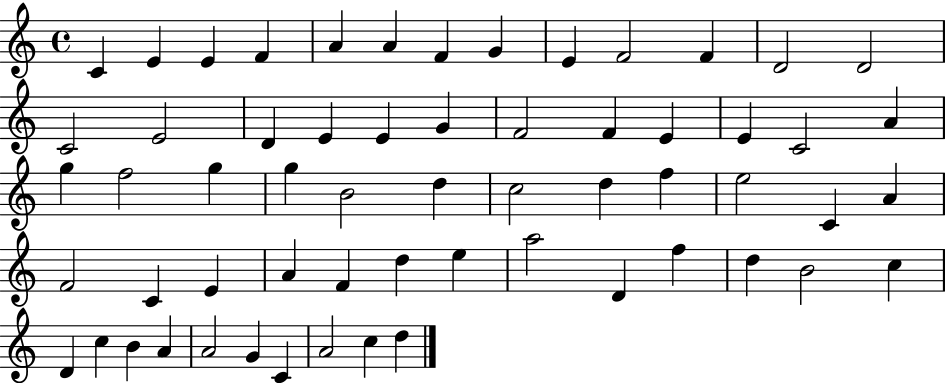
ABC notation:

X:1
T:
M:C
L:1/8
K:C
C2 E2 E2 F2 | A2 A2 F2 G2 | E2 F4 F2 | D4 D4 |
C4 E4 | D2 E2 E2 G2 | F4 F2 E2 | E2 C4 A2 |
g2 f4 g2 | g2 B4 d2 | c4 d2 f2 | e4 C2 A2 |
F4 C2 E2 | A2 F2 d2 e2 | a4 D2 f2 | d2 B4 c2 |
D2 c2 B2 A2 | A4 G2 C2 | A4 c2 d2 |]